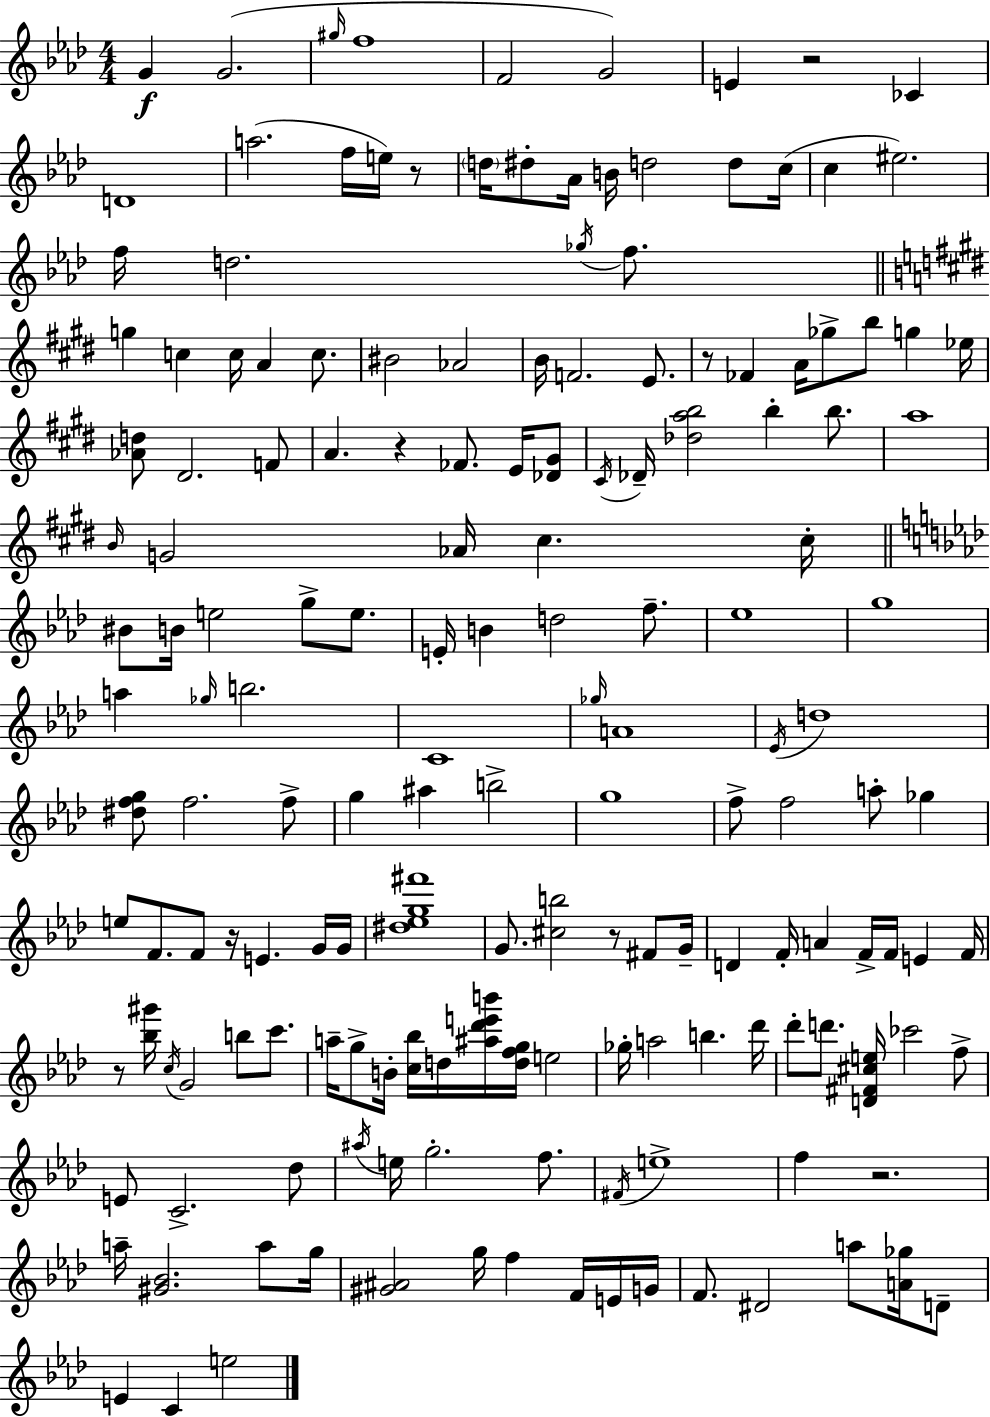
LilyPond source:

{
  \clef treble
  \numericTimeSignature
  \time 4/4
  \key aes \major
  g'4\f g'2.( | \grace { gis''16 } f''1 | f'2 g'2) | e'4 r2 ces'4 | \break d'1 | a''2.( f''16 e''16) r8 | \parenthesize d''16 dis''8-. aes'16 b'16 d''2 d''8 c''16( | c''4 eis''2.) | \break f''16 d''2. \acciaccatura { ges''16 } f''8. | \bar "||" \break \key e \major g''4 c''4 c''16 a'4 c''8. | bis'2 aes'2 | b'16 f'2. e'8. | r8 fes'4 a'16 ges''8-> b''8 g''4 ees''16 | \break <aes' d''>8 dis'2. f'8 | a'4. r4 fes'8. e'16 <des' gis'>8 | \acciaccatura { cis'16 } des'16-- <des'' a'' b''>2 b''4-. b''8. | a''1 | \break \grace { b'16 } g'2 aes'16 cis''4. cis''16-. | \bar "||" \break \key f \minor bis'8 b'16 e''2 g''8-> e''8. | e'16-. b'4 d''2 f''8.-- | ees''1 | g''1 | \break a''4 \grace { ges''16 } b''2. | c'1 | \grace { ges''16 } a'1 | \acciaccatura { ees'16 } d''1 | \break <dis'' f'' g''>8 f''2. f''8-> | g''4 ais''4 b''2-> | g''1 | f''8-> f''2 a''8-. ges''4 | \break e''8 f'8. f'8 r16 e'4. g'16 g'16 | <dis'' ees'' g'' fis'''>1 | g'8. <cis'' b''>2 r8 fis'8 g'16-- | d'4 f'16-. a'4 f'16-> f'16 e'4 f'16 | \break r8 <bes'' gis'''>16 \acciaccatura { c''16 } g'2 b''8 c'''8. | a''16-- g''8-> b'16-. <c'' bes''>16 d''16 <ais'' des''' e''' b'''>16 <d'' f'' g''>16 e''2 | ges''16-. a''2 b''4. des'''16 | des'''8-. d'''8. <d' fis' cis'' e''>16 ces'''2 f''8-> | \break e'8 c'2.-> des''8 | \acciaccatura { ais''16 } e''16 g''2.-. f''8. | \acciaccatura { fis'16 } e''1-> | f''4 r2. | \break a''16-- <gis' bes'>2. a''8 g''16 | <gis' ais'>2 g''16 f''4 f'16 e'16 g'16 | f'8. dis'2 a''8 <a' ges''>16 d'8-- | e'4 c'4 e''2 | \break \bar "|."
}